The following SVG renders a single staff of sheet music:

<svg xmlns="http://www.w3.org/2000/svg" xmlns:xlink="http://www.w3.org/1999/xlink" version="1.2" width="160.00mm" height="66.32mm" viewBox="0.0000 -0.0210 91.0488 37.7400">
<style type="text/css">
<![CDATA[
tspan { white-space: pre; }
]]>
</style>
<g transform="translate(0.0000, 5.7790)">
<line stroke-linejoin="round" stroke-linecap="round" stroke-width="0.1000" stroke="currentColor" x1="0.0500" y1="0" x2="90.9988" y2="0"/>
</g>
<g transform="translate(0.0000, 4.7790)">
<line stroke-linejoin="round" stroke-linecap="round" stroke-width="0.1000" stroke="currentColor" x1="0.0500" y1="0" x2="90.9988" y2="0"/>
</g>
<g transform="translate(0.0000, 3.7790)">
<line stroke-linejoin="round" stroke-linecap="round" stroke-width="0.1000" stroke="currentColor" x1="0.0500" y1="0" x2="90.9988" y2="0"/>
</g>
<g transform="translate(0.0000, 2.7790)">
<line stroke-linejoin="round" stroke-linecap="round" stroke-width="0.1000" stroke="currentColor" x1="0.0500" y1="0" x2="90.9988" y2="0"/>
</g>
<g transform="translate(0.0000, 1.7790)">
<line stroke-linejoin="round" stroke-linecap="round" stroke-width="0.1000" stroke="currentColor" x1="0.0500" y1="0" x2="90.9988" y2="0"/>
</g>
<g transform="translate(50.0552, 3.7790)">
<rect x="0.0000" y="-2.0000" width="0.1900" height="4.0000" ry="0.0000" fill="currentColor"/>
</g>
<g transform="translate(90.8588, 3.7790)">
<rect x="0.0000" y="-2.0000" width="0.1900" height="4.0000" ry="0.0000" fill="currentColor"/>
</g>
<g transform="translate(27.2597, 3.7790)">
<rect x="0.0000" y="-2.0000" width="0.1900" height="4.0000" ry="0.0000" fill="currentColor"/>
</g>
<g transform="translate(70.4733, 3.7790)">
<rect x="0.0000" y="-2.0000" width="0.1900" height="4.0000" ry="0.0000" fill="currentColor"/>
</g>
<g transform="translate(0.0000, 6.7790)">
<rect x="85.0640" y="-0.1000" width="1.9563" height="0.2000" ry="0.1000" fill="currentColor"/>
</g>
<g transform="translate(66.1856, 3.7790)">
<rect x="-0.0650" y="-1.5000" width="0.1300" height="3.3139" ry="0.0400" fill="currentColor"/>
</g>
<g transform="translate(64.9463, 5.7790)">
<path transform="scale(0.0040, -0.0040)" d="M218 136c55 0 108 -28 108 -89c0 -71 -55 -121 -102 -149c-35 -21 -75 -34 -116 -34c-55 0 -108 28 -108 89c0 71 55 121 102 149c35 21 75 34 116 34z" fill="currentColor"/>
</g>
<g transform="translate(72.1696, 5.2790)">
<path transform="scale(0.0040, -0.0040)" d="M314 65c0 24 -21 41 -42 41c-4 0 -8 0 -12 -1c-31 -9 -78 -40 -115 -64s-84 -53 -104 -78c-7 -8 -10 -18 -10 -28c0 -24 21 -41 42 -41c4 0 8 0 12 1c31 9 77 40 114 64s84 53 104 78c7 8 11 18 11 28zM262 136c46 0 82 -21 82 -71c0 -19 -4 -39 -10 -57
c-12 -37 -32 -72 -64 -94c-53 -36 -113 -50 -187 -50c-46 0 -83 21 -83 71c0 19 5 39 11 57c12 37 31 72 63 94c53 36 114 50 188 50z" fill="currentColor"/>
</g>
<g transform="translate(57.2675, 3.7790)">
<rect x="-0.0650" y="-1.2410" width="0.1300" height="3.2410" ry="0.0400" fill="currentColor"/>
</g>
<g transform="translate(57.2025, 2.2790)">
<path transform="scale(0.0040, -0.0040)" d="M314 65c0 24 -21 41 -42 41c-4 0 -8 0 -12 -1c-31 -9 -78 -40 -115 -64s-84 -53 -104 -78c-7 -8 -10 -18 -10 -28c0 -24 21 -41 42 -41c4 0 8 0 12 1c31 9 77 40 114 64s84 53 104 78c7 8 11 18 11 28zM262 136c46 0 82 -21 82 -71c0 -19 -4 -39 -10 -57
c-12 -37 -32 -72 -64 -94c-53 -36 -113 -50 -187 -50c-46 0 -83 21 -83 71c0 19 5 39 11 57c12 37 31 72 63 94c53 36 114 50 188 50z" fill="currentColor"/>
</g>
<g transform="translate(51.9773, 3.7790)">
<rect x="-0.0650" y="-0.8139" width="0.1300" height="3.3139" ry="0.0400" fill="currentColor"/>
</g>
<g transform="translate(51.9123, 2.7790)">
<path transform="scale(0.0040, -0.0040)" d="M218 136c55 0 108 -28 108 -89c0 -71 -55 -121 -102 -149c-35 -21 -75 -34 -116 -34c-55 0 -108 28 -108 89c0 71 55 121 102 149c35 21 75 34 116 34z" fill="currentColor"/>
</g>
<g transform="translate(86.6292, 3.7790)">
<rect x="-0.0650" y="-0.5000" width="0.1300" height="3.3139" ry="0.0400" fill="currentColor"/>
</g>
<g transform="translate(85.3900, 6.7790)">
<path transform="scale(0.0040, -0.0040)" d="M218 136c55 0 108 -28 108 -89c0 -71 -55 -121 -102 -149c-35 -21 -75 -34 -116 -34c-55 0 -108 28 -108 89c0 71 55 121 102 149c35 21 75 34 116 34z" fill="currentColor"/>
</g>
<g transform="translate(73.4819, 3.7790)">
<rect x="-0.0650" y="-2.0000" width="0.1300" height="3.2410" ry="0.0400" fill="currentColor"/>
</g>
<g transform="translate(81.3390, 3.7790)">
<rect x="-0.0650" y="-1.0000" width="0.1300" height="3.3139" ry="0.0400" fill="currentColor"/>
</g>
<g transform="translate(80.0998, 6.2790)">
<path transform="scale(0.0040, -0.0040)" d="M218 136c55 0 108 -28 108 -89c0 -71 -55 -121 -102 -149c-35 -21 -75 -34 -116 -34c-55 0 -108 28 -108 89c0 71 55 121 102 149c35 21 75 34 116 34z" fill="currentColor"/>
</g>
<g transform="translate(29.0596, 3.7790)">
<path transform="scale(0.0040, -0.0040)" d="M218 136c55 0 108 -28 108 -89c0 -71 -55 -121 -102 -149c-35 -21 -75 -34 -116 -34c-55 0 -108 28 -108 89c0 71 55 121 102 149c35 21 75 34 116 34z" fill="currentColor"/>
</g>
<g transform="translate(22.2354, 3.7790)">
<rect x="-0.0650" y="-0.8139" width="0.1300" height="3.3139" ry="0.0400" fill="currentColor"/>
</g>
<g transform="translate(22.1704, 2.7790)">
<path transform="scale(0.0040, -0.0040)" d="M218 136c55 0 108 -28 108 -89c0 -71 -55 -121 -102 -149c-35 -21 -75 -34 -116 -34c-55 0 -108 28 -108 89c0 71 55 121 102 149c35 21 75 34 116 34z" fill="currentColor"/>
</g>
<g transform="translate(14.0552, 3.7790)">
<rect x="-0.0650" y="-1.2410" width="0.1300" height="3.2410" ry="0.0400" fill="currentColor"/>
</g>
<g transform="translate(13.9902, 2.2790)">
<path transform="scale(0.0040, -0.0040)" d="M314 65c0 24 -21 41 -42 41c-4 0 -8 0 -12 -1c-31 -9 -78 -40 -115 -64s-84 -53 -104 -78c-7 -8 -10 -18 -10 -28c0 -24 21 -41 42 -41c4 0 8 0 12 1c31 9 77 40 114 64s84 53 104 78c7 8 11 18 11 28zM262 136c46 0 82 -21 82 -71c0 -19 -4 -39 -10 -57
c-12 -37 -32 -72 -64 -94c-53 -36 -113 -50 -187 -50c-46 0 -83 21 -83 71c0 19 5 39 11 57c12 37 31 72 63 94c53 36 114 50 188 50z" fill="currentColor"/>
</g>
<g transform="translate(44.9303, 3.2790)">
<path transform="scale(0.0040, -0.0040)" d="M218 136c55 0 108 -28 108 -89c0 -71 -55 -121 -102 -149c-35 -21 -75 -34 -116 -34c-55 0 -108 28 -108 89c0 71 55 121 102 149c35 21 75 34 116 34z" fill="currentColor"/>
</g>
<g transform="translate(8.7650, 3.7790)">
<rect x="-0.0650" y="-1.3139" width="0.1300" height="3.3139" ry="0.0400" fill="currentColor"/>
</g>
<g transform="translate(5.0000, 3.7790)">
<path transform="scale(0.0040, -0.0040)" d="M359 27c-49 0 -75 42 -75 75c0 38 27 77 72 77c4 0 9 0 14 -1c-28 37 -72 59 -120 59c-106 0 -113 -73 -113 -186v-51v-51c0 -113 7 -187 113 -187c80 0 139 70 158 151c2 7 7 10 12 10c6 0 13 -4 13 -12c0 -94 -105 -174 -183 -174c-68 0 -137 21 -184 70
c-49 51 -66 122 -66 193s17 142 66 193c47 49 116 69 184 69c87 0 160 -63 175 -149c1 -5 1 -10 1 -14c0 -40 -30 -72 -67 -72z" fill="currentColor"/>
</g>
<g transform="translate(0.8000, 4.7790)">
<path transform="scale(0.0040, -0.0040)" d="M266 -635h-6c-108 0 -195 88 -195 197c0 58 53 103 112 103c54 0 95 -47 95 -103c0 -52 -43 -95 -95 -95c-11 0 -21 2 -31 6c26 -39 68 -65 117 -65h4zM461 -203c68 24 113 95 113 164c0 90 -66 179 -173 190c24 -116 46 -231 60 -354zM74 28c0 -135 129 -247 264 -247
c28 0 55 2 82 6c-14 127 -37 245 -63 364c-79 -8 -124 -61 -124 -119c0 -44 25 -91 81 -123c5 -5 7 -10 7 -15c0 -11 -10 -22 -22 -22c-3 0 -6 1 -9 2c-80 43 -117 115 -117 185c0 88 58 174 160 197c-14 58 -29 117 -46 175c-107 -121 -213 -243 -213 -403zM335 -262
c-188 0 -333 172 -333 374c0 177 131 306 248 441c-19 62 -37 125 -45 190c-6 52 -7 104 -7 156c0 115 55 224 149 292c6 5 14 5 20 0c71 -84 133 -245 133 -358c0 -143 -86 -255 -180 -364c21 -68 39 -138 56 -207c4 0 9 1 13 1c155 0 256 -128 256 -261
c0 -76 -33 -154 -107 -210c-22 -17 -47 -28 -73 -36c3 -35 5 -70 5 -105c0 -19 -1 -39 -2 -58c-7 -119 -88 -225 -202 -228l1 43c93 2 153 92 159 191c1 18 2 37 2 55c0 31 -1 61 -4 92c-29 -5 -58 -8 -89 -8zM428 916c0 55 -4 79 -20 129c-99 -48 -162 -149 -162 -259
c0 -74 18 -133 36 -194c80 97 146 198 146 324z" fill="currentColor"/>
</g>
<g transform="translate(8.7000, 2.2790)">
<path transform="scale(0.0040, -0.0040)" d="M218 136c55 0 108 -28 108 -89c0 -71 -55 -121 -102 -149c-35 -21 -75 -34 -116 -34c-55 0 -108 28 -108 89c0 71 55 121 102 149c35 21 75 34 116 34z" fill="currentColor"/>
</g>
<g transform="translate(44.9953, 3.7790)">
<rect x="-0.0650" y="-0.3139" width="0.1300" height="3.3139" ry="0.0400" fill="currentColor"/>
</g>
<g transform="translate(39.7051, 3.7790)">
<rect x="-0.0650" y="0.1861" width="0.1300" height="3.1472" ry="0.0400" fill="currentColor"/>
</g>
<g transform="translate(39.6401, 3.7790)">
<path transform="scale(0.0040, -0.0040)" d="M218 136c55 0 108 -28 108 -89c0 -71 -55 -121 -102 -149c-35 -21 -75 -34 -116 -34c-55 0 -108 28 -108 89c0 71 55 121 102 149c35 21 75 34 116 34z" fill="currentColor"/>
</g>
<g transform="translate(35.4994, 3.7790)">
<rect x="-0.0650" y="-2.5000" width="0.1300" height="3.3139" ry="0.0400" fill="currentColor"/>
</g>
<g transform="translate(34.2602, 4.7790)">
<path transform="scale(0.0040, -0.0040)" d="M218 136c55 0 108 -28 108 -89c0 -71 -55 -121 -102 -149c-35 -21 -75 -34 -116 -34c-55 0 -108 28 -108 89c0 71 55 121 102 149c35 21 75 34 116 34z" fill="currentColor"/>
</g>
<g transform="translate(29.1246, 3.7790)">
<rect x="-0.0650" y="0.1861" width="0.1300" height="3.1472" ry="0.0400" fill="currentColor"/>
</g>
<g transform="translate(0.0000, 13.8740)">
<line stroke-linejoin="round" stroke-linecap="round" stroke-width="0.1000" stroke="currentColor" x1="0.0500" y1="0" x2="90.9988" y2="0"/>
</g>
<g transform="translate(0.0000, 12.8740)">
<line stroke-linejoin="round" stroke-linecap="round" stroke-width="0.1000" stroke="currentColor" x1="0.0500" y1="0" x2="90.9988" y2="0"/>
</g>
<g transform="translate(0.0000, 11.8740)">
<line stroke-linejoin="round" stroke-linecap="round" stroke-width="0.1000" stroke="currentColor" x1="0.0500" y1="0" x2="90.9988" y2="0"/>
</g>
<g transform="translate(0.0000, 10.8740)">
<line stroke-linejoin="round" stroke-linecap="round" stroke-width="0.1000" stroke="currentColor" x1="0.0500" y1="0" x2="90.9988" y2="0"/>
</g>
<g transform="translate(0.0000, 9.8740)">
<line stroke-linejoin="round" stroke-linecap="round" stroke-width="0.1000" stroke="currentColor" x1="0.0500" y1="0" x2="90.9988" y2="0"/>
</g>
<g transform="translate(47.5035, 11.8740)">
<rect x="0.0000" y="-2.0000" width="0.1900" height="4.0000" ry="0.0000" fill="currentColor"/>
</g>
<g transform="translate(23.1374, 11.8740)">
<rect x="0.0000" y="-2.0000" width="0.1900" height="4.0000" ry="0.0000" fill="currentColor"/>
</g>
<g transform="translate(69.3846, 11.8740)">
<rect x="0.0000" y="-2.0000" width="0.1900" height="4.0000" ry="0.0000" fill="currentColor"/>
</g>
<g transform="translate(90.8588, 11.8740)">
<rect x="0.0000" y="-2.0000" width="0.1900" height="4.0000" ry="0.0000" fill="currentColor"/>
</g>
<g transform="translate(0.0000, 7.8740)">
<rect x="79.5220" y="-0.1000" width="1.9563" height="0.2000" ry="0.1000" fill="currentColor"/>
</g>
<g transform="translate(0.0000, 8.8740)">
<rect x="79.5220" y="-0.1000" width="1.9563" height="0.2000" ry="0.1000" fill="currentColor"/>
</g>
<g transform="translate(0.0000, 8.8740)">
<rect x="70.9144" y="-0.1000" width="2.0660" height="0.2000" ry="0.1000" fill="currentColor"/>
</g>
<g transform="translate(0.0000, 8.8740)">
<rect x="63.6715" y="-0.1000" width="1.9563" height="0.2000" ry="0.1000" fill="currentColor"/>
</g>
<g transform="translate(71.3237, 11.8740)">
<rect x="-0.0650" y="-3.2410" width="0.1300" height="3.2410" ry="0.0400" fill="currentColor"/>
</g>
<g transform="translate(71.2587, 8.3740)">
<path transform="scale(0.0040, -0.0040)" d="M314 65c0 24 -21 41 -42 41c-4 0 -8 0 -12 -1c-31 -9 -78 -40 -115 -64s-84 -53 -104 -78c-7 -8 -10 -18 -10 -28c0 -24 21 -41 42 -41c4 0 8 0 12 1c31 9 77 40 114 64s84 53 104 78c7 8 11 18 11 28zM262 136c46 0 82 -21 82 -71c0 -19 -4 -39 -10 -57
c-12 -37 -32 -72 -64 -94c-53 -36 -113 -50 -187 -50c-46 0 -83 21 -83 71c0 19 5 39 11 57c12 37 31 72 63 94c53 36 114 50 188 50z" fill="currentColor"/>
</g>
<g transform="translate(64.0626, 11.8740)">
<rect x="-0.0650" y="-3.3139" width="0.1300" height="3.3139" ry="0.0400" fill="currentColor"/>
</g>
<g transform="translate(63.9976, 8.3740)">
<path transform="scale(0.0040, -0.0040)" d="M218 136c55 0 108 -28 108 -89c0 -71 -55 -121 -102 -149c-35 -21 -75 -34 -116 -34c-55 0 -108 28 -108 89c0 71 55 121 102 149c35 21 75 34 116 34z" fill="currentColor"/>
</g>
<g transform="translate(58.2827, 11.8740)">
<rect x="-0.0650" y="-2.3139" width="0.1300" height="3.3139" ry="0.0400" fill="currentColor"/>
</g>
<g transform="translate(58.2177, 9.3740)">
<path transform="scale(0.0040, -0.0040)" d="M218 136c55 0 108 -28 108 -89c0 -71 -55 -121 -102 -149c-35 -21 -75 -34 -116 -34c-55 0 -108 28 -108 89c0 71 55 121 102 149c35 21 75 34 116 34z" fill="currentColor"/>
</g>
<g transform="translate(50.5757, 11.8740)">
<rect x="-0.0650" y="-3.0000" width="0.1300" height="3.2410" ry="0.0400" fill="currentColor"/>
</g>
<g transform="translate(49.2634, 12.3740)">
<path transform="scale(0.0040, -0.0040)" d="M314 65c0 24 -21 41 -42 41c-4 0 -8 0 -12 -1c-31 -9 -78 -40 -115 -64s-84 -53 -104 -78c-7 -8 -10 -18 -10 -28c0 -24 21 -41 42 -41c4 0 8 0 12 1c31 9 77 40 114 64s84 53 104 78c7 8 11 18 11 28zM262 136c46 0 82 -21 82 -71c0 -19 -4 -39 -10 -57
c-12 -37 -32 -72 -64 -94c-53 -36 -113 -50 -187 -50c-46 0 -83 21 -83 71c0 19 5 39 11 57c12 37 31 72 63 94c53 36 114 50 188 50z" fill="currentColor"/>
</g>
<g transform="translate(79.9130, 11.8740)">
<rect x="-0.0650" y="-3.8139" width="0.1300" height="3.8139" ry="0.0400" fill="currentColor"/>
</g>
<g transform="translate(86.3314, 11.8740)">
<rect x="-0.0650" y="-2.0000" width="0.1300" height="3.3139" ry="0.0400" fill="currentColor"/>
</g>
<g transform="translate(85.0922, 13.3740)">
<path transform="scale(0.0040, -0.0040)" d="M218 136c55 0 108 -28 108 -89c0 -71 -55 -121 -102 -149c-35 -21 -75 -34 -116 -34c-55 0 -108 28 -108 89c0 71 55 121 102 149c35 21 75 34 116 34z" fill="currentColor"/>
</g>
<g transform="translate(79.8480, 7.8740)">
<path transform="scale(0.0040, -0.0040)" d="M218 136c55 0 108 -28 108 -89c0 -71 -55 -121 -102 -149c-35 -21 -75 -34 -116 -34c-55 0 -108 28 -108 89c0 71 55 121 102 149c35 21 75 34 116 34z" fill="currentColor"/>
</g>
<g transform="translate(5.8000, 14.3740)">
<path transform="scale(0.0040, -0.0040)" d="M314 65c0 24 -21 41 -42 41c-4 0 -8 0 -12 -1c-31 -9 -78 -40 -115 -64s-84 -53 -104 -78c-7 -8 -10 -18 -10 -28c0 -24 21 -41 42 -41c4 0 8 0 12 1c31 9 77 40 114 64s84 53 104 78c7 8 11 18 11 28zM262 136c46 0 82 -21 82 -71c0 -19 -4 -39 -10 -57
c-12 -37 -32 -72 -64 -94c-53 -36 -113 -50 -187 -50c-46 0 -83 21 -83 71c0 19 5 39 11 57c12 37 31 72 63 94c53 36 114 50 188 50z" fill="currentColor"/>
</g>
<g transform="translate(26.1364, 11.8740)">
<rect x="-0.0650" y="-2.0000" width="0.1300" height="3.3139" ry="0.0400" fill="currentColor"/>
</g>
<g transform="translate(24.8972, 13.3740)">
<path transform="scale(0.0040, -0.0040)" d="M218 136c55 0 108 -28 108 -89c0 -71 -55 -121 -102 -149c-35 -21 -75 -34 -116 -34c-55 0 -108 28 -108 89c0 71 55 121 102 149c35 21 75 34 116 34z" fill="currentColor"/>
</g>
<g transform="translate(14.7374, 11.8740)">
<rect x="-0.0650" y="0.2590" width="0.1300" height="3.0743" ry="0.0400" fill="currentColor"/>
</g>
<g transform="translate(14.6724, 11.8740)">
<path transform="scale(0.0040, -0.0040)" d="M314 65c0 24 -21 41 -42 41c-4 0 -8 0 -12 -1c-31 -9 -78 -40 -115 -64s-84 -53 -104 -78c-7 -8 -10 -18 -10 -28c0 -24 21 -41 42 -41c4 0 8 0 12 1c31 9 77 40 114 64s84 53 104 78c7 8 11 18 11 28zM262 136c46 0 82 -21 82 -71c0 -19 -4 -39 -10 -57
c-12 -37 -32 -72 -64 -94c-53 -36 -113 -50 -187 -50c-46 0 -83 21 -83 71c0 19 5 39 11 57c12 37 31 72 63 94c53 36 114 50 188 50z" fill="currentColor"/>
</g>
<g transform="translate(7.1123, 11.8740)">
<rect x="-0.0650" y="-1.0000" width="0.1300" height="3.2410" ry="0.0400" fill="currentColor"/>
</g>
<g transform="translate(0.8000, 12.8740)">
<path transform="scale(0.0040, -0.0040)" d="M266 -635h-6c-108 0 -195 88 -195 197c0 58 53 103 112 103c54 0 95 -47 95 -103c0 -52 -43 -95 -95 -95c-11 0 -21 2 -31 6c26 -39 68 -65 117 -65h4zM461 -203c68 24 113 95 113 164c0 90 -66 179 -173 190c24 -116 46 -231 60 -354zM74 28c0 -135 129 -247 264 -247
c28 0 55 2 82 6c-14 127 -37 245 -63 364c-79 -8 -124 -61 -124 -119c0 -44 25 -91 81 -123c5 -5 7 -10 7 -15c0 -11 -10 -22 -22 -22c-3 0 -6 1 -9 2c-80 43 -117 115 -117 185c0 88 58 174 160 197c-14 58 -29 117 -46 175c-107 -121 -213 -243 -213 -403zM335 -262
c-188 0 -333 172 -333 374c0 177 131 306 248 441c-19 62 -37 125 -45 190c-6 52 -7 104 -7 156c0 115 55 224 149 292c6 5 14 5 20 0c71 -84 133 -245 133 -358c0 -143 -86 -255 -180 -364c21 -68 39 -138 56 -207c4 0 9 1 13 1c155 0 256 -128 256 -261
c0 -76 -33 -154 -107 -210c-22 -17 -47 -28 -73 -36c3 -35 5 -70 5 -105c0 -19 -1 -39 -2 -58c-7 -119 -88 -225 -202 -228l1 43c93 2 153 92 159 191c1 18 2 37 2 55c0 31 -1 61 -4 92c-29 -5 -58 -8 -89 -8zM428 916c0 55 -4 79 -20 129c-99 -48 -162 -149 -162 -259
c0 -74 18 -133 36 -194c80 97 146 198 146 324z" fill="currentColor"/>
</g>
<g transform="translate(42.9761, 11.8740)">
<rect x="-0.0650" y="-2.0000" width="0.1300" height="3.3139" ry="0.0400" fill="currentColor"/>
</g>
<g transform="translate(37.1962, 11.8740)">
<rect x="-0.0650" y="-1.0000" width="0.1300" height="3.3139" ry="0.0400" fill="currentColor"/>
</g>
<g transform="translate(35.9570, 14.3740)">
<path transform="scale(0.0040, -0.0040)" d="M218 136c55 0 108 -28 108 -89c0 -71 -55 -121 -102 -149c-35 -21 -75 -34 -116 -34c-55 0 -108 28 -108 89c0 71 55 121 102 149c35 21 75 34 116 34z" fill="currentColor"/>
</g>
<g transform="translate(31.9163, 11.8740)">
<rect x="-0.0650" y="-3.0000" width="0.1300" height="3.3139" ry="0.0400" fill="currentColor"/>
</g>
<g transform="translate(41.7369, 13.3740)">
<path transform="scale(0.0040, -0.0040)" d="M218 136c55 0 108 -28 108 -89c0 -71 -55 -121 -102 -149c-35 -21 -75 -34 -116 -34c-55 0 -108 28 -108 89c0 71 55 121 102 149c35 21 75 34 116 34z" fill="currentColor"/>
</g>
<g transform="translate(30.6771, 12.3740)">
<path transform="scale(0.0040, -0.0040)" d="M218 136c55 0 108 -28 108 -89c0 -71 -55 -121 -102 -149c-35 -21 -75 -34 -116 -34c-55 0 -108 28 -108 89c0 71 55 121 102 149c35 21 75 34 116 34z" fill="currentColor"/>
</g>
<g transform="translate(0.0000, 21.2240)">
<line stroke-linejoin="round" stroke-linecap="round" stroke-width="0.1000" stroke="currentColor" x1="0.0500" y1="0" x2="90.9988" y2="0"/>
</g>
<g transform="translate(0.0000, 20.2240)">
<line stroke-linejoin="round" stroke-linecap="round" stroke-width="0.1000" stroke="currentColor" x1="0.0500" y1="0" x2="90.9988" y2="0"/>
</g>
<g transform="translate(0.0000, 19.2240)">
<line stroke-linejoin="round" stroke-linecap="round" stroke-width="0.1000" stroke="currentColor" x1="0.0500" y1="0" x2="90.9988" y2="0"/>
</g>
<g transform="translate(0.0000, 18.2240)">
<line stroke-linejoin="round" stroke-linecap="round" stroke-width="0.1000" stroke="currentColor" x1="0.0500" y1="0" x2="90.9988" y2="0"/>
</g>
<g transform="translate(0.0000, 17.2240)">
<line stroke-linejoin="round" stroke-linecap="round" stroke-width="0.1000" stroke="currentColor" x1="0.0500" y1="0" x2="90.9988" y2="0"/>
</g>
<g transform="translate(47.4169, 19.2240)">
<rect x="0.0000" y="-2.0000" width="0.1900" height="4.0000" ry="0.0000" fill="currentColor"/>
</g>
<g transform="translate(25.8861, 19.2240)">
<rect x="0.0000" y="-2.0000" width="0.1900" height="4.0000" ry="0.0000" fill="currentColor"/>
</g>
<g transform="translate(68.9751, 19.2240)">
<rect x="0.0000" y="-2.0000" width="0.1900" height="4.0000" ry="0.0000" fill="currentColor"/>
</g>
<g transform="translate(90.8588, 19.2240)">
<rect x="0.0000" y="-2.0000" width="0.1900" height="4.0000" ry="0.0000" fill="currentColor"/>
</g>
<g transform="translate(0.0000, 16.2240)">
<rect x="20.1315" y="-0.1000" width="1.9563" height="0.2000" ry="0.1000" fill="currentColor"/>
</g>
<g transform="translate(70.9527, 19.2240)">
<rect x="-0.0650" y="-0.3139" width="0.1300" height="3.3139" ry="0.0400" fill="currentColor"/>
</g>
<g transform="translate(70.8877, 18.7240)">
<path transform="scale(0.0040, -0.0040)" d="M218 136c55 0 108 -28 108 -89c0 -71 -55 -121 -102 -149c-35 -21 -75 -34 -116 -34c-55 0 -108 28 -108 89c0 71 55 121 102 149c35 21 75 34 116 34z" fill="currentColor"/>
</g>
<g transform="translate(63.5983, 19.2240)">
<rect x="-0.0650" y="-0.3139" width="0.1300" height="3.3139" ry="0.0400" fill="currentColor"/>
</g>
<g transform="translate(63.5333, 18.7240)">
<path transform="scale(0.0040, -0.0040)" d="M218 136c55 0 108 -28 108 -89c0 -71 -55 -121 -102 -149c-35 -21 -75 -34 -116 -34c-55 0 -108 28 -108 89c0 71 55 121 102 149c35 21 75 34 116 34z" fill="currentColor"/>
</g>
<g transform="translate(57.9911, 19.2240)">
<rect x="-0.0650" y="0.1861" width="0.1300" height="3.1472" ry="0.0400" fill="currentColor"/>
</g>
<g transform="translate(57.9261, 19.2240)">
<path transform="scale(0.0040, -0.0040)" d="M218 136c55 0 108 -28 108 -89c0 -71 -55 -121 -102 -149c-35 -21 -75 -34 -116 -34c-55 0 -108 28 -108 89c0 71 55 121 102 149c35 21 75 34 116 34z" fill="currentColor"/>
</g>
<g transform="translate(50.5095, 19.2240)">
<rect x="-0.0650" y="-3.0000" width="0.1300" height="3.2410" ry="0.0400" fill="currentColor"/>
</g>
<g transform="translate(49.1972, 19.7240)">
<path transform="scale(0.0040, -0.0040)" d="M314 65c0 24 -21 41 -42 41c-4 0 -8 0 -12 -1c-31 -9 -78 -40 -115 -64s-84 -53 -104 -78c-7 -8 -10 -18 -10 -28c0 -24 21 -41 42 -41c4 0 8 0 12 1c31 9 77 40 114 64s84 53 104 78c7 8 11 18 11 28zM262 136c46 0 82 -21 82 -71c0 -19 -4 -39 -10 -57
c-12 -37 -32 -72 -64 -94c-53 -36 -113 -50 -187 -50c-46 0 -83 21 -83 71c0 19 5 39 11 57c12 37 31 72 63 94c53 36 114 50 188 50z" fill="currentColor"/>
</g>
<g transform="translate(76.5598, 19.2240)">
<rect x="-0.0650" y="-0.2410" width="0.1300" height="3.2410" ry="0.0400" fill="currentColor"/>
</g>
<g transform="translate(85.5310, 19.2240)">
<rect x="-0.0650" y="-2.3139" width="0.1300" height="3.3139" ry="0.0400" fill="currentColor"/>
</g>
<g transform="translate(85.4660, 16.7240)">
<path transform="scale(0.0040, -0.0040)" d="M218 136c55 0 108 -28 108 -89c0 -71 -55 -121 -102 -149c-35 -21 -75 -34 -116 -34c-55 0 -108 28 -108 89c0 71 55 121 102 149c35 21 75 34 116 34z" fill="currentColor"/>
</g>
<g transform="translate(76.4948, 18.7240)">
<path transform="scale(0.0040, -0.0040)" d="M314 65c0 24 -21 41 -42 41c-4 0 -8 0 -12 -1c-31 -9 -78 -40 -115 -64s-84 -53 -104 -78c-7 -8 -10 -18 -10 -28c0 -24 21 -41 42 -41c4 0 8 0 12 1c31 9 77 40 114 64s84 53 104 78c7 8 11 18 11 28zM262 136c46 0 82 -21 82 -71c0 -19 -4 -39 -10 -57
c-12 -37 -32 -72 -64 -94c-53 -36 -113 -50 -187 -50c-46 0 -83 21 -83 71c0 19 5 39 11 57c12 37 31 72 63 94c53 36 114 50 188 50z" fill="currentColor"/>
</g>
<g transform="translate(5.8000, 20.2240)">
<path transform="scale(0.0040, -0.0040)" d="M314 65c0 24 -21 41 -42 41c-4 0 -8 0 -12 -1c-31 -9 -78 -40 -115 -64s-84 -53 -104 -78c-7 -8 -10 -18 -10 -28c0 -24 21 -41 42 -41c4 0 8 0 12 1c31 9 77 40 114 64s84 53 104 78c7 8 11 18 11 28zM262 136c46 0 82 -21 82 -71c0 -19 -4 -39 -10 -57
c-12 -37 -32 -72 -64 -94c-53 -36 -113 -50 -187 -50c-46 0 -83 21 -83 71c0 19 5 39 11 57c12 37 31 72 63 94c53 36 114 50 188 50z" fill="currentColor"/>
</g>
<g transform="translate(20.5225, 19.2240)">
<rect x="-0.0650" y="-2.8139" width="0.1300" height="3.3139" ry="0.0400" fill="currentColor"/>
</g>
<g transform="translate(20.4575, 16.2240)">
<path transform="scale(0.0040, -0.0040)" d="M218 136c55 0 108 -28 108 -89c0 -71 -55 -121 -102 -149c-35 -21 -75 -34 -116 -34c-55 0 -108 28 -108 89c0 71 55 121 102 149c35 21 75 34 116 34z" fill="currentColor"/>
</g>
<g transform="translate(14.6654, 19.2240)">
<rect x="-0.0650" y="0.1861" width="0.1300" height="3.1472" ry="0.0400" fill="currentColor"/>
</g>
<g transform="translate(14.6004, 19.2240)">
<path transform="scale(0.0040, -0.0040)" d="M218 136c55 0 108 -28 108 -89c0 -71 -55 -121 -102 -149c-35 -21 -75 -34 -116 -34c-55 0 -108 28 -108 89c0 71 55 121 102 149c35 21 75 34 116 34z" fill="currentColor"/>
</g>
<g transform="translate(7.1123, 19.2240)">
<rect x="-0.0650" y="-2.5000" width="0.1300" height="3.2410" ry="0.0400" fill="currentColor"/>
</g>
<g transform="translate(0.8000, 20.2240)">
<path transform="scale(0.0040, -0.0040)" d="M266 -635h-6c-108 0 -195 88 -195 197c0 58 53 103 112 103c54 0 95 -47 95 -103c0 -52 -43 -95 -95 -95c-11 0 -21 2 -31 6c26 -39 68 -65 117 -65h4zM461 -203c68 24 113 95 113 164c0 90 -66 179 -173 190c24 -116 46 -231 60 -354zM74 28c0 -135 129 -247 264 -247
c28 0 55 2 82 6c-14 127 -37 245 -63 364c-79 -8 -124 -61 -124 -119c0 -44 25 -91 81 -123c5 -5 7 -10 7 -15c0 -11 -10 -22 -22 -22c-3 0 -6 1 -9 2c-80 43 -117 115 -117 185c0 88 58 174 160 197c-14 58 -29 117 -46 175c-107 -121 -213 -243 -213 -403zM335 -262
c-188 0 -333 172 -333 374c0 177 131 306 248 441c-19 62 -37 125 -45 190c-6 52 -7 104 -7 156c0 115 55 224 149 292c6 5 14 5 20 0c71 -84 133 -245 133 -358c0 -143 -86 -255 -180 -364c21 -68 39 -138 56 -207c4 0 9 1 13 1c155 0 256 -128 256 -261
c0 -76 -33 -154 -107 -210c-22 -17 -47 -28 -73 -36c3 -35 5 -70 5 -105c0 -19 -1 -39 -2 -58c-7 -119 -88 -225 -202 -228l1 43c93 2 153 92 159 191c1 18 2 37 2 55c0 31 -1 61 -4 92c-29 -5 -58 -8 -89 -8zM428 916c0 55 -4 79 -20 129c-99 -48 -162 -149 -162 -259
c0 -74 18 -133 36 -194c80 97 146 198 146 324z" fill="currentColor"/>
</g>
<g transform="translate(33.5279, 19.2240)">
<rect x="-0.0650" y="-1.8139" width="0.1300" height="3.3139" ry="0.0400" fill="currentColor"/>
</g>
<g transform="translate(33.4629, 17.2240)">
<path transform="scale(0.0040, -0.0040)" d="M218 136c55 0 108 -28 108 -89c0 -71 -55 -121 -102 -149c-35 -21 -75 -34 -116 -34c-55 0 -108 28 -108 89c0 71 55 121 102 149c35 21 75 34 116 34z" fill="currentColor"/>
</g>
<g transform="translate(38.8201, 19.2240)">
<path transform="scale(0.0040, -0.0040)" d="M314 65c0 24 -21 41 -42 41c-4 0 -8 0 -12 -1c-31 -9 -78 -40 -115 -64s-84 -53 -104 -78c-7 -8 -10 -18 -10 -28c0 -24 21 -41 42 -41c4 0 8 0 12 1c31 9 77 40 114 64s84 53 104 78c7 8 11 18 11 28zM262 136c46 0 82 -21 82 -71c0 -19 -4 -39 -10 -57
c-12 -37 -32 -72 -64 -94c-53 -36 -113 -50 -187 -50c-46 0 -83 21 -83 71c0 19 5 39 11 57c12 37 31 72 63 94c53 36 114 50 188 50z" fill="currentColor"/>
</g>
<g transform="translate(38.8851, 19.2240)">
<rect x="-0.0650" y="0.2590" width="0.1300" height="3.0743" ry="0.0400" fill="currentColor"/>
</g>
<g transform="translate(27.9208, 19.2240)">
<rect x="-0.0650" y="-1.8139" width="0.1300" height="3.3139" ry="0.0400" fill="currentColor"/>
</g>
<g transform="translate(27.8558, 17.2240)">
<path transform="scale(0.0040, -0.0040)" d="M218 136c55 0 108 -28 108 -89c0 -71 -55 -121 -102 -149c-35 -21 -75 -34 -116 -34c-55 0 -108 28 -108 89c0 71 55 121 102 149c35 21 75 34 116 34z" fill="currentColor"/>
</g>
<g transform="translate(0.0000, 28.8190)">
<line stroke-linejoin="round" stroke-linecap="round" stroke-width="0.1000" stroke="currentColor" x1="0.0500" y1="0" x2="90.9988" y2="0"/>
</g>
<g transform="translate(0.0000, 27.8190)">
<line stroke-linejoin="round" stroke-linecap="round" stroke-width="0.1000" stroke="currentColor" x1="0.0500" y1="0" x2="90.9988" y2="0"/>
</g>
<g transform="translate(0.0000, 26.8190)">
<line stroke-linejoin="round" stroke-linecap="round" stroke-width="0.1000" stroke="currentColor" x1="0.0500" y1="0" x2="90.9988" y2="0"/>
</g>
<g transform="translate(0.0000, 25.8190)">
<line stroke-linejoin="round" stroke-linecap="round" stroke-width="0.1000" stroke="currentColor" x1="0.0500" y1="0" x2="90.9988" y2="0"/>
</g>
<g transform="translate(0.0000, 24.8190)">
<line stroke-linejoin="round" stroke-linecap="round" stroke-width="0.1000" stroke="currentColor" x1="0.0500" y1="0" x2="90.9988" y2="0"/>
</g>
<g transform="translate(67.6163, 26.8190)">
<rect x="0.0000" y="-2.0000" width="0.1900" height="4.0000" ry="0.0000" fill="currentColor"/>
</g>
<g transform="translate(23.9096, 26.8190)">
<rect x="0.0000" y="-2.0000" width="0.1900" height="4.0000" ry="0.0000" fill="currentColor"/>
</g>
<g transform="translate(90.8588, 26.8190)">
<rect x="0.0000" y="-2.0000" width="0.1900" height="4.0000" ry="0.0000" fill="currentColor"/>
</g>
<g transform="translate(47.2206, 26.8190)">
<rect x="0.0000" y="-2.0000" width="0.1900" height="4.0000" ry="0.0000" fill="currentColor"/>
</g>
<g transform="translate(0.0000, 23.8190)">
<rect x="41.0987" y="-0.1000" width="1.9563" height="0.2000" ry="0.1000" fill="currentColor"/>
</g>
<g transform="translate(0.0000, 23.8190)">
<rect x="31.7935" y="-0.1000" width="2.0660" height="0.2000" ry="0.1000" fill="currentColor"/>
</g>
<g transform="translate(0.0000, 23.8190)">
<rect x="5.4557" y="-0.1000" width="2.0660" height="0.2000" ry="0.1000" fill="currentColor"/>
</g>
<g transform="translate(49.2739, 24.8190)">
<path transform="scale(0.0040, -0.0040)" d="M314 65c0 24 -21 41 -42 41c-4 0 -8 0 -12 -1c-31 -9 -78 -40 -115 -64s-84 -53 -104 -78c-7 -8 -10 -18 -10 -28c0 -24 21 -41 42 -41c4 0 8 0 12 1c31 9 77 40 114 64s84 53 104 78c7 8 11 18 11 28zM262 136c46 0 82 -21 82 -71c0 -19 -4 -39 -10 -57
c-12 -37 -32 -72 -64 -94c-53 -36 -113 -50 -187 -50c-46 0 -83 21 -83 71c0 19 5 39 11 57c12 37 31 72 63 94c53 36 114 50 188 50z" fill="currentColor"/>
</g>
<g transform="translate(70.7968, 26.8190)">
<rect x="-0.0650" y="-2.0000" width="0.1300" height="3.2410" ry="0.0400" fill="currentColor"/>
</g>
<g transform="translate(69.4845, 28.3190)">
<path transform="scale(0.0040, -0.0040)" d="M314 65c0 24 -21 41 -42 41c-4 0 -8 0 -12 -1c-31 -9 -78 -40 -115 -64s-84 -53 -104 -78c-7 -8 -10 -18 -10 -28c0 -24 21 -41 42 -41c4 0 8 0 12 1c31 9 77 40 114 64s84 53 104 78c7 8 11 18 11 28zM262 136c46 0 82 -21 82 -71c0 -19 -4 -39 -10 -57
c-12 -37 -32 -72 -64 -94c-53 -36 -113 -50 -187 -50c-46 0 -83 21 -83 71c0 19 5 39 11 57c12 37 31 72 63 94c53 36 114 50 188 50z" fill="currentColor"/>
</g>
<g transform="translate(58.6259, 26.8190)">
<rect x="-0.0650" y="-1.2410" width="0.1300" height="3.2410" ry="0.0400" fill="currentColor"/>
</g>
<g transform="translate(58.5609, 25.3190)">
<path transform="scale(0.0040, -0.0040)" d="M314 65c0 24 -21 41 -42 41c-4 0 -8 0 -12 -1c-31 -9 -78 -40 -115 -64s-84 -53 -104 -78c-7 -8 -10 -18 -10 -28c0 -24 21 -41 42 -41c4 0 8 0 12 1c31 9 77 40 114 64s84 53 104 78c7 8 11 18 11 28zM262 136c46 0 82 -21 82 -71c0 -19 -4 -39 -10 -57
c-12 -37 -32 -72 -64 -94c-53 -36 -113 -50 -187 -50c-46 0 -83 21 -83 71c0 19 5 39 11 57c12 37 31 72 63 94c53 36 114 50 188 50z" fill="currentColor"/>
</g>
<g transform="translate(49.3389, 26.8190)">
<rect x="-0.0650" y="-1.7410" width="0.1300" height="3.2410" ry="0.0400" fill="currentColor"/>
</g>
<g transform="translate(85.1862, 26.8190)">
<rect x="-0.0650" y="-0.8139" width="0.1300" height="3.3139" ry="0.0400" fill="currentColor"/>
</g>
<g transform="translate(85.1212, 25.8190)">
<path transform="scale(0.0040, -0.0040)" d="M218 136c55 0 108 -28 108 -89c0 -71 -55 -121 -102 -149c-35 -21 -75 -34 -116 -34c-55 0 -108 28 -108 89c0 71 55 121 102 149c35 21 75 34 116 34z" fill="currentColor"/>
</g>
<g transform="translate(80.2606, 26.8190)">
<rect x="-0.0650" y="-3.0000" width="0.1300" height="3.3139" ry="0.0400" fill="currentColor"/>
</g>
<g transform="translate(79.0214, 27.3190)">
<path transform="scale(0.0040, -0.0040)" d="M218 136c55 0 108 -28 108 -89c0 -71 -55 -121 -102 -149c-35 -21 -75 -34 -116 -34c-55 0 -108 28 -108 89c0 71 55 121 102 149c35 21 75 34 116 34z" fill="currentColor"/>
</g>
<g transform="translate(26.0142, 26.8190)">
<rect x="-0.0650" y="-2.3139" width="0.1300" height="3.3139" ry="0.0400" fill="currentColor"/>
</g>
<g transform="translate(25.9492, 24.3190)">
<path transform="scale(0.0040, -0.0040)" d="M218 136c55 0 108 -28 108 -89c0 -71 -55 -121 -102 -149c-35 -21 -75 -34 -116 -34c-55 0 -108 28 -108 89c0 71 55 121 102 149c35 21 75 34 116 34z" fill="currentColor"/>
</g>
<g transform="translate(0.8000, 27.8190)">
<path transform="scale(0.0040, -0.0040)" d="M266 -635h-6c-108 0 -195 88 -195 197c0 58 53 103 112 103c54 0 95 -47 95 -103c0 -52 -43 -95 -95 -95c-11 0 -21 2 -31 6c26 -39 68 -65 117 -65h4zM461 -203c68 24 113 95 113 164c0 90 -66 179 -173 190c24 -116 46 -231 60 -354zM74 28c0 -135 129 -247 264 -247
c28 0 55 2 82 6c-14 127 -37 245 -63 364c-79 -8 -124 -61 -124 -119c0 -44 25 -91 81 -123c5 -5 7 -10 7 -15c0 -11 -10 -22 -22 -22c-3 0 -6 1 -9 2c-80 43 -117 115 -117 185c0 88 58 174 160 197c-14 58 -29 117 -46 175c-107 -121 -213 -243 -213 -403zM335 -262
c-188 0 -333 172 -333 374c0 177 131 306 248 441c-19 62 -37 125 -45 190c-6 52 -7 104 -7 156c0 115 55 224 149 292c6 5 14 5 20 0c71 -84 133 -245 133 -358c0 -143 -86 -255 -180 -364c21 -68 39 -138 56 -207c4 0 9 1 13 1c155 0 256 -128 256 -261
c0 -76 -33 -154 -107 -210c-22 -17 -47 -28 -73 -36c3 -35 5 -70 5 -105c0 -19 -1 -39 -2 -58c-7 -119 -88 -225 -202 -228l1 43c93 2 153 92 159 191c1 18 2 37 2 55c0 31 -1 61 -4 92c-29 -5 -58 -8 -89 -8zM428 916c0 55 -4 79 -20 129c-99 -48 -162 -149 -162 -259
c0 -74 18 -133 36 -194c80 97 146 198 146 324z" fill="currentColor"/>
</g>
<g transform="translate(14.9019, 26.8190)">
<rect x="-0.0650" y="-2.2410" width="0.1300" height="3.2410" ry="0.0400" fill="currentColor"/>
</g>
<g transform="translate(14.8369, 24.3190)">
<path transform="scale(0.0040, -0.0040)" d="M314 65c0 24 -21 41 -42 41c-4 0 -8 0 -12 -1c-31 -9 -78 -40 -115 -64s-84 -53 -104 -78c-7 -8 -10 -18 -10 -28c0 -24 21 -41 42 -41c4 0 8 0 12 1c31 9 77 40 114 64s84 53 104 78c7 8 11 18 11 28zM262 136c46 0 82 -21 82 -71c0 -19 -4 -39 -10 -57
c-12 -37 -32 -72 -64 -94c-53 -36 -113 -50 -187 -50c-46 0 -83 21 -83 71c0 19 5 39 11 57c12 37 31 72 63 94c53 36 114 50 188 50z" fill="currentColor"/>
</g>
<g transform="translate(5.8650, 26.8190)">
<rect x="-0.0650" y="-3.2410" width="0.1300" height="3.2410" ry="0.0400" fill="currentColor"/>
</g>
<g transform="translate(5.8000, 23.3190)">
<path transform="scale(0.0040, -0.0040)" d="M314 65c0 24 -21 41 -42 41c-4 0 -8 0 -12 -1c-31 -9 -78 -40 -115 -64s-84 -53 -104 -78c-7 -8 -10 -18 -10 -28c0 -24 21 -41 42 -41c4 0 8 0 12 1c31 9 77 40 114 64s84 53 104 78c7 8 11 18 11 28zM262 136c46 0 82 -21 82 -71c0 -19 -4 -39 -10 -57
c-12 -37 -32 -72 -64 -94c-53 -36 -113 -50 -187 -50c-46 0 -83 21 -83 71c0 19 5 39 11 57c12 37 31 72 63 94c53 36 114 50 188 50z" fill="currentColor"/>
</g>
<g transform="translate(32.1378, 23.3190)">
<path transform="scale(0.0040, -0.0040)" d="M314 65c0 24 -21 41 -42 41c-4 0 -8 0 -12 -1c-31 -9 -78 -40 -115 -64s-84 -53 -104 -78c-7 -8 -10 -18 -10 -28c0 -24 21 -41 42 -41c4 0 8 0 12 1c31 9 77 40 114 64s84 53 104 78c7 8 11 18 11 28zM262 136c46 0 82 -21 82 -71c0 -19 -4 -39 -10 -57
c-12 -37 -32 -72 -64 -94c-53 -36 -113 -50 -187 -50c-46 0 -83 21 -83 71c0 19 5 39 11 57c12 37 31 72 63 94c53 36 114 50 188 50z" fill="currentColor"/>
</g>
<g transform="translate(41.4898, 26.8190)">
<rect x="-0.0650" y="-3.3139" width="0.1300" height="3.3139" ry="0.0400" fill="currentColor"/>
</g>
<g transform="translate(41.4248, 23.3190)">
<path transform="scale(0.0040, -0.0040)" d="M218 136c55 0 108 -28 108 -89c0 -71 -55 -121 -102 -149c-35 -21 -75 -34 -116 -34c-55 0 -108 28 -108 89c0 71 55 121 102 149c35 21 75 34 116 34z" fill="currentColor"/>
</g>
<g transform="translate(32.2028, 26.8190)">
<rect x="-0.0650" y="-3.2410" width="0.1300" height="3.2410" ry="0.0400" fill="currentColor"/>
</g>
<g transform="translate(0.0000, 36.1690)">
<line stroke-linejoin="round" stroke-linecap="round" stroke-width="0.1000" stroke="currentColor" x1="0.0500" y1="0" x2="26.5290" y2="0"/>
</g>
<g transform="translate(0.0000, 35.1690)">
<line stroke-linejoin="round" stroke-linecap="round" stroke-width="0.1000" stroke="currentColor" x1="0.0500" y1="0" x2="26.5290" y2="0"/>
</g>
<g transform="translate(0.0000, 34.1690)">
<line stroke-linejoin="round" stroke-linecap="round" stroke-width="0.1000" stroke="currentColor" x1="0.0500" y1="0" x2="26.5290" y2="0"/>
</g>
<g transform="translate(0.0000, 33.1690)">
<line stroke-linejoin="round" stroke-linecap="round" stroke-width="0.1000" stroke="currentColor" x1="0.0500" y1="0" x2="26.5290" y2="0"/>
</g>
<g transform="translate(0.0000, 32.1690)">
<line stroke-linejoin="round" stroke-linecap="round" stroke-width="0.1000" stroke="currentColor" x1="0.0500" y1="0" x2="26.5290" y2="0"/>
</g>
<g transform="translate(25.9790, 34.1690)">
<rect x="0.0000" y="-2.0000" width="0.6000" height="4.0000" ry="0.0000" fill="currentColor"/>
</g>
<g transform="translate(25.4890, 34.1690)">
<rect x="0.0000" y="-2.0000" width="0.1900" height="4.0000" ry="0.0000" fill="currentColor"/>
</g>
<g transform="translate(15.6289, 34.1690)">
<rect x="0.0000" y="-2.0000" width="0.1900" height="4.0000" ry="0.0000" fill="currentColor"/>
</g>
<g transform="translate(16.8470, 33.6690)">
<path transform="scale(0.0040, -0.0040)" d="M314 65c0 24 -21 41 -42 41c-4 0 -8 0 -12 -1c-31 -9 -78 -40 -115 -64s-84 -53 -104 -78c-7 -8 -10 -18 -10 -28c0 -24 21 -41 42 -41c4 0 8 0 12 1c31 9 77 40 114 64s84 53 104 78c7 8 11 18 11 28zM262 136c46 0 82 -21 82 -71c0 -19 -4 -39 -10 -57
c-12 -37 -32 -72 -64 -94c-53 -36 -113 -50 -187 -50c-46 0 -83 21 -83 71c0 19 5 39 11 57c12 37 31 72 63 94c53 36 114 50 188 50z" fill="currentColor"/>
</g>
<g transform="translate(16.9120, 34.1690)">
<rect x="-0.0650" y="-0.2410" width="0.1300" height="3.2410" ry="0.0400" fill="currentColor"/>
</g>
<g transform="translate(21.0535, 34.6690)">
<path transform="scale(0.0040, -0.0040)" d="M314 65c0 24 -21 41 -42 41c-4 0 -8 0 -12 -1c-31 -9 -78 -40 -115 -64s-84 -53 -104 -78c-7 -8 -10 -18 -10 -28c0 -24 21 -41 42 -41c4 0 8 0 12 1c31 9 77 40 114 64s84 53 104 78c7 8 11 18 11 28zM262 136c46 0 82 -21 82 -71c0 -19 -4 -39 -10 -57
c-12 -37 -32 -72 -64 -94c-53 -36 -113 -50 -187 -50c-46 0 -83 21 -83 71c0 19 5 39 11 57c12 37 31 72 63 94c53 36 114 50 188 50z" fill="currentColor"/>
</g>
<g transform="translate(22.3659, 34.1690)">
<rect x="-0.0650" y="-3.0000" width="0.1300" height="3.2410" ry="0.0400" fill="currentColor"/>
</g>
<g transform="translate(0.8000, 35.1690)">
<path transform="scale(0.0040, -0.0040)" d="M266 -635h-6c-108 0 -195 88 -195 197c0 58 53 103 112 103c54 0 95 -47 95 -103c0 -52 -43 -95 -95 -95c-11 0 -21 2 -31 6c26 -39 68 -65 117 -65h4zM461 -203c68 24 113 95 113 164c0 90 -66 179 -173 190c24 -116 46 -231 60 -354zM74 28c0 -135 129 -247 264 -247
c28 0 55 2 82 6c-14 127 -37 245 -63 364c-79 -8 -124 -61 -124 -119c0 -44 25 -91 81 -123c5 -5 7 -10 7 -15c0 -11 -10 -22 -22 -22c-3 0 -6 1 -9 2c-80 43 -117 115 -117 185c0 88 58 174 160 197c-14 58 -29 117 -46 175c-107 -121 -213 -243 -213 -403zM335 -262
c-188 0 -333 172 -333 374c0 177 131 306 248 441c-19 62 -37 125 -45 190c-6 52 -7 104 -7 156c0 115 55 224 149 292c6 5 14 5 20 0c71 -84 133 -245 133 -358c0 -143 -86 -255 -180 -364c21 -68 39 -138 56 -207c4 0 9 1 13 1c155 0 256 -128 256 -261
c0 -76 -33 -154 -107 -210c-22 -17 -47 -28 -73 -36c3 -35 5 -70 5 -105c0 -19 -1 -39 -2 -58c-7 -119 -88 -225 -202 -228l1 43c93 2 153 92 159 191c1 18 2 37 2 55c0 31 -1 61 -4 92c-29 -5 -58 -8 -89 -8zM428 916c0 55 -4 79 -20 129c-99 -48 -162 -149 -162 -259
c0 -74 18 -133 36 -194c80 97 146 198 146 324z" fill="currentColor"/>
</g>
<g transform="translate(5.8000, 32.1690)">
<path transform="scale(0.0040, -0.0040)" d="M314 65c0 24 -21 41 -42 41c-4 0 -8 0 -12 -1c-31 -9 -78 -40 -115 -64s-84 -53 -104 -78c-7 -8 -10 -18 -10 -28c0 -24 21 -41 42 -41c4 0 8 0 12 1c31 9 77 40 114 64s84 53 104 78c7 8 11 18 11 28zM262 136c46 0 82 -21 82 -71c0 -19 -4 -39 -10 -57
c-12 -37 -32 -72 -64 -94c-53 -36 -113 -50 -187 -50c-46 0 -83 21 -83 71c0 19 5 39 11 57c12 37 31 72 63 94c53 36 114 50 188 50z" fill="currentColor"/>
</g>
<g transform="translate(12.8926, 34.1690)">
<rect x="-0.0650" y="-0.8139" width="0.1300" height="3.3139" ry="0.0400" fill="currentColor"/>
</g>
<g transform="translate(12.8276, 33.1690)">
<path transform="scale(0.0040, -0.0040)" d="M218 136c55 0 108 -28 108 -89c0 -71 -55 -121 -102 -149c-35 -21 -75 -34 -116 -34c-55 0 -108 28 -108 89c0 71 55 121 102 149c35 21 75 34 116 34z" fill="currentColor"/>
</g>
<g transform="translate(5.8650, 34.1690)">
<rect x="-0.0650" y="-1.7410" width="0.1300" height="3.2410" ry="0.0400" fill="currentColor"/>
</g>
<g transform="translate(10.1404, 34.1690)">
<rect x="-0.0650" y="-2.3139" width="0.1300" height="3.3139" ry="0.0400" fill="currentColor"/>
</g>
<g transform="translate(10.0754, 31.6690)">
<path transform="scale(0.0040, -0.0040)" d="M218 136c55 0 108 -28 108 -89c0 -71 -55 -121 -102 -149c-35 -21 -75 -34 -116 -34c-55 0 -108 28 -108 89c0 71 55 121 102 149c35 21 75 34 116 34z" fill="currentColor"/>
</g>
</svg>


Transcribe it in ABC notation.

X:1
T:
M:C
L:1/8
K:C
e2 e4 d2 | B2 G2 B2 c2 | d2 e4 E2 | F4 D2 C2 |
D4 B4 | F2 A2 D2 F2 | A4 g2 b2 | b4 c'2 F2 |
G4 B2 a2 | f2 f2 B4 | A4 B2 c2 | c2 c4 g2 |
b4 g4 | g2 b4 b2 | f4 e4 | F4 A2 d2 |
f4 g2 d2 | c4 A4 |]